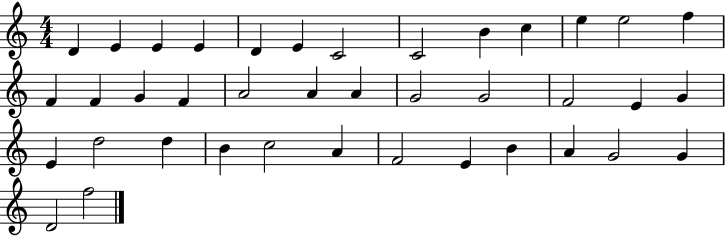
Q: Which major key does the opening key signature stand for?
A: C major